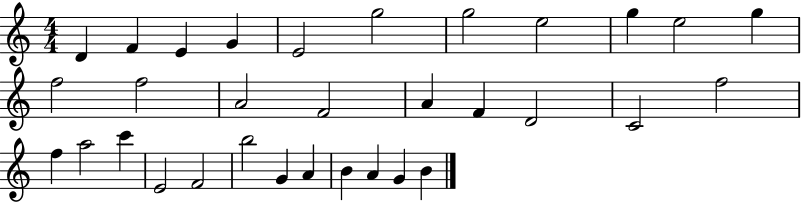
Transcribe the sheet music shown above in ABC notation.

X:1
T:
M:4/4
L:1/8
K:C
D2 F2 E2 G2 | E4 g4 | g4 e4 | g2 e4 g2 |
f4 f4 | A4 F4 | A2 F2 D4 | C4 f4 |
f2 a4 c'2 | E4 F4 | b4 G2 A2 | B2 A2 G2 B2 |]